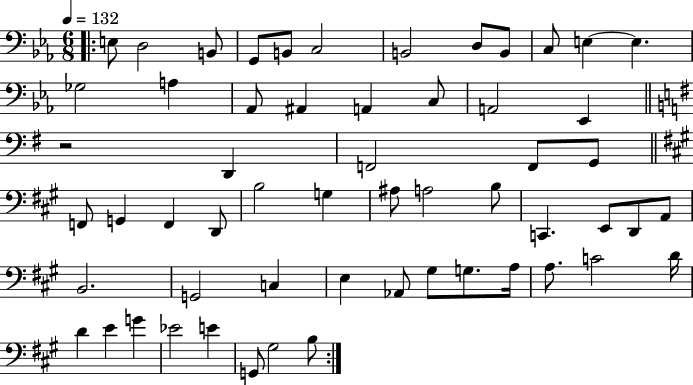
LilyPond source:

{
  \clef bass
  \numericTimeSignature
  \time 6/8
  \key ees \major
  \tempo 4 = 132
  \repeat volta 2 { \bar ".|:" e8 d2 b,8 | g,8 b,8 c2 | b,2 d8 b,8 | c8 e4~ e4. | \break ges2 a4 | aes,8 ais,4 a,4 c8 | a,2 ees,4 | \bar "||" \break \key e \minor r2 d,4 | f,2 f,8 g,8 | \bar "||" \break \key a \major f,8 g,4 f,4 d,8 | b2 g4 | ais8 a2 b8 | c,4. e,8 d,8 a,8 | \break b,2. | g,2 c4 | e4 aes,8 gis8 g8. a16 | a8. c'2 d'16 | \break d'4 e'4 g'4 | ees'2 e'4 | g,8 gis2 b8 | }
}